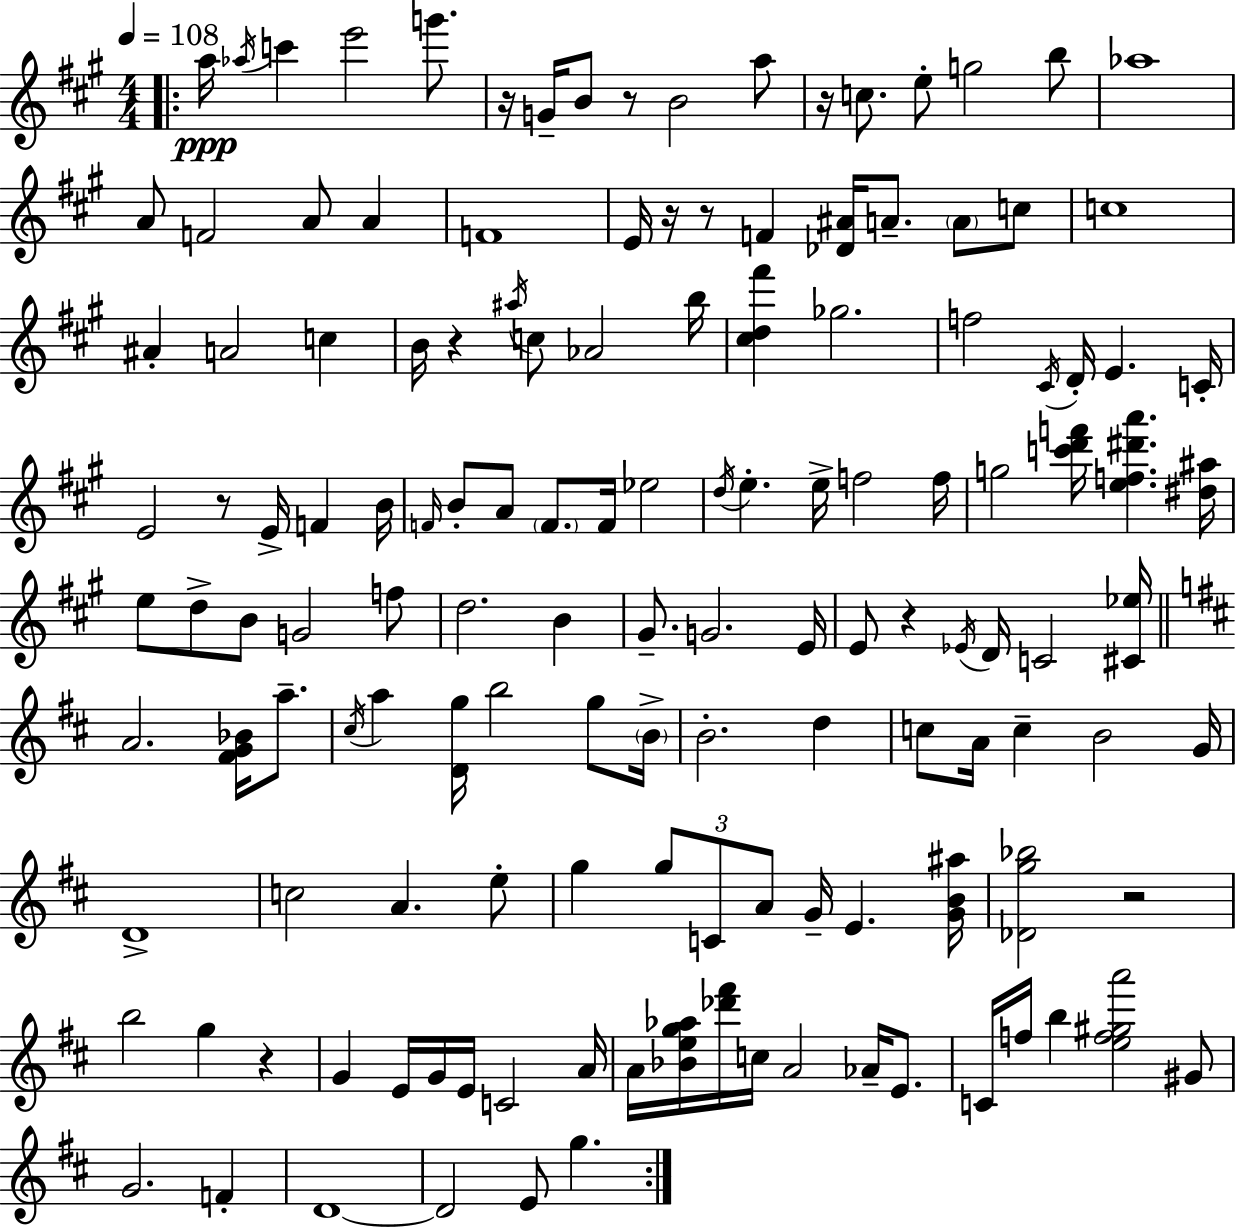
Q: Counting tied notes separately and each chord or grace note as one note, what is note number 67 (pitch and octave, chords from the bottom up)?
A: B4